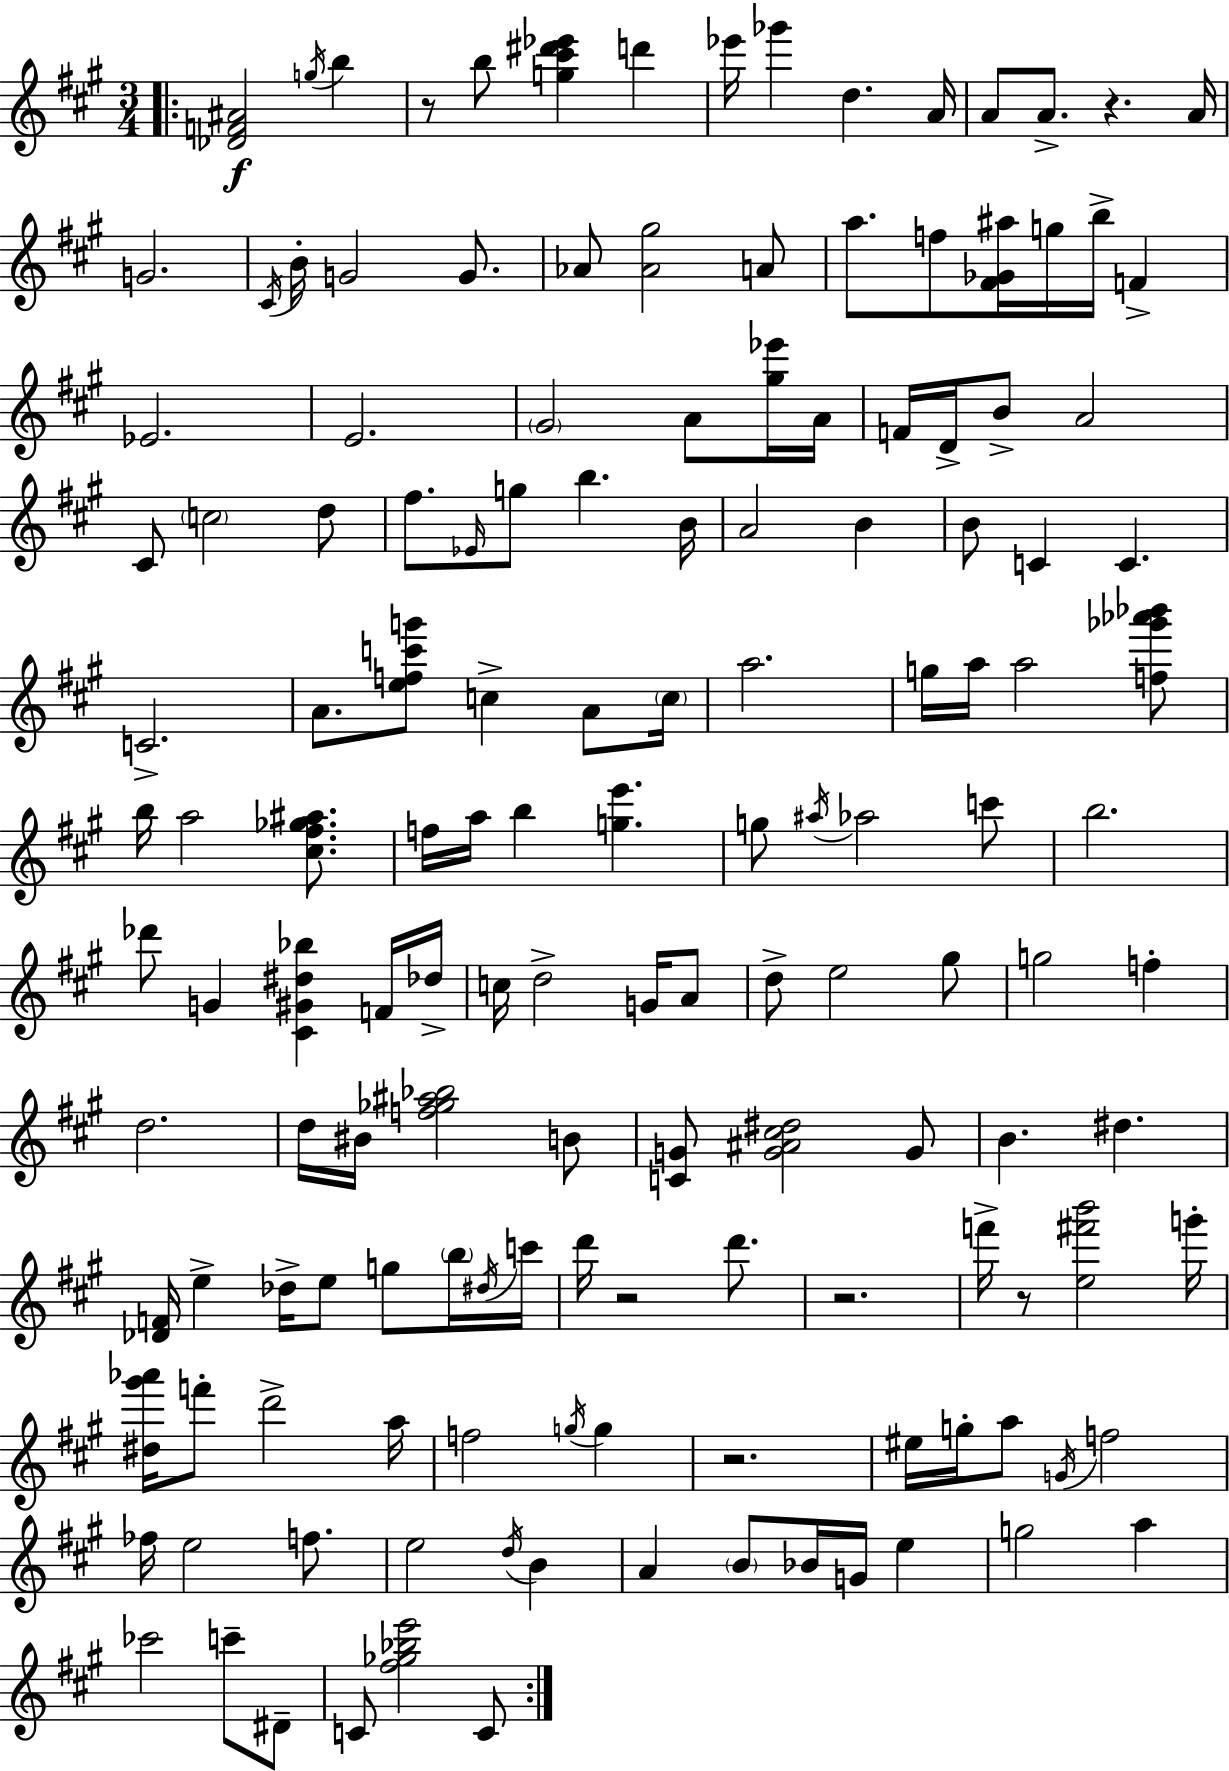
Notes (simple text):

[Db4,F4,A#4]/h {G5/s} B5/q R/e B5/e [G5,C#6,D#6,Eb6]/q D6/q Eb6/s Gb6/q D5/q. A4/s A4/e A4/e. R/q. A4/s G4/h. {C#4/s} B4/s G4/h G4/e. Ab4/e [Ab4,G#5]/h A4/e A5/e. F5/e [F#4,Gb4,A#5]/s G5/s B5/s F4/q Eb4/h. E4/h. G#4/h A4/e [G#5,Eb6]/s A4/s F4/s D4/s B4/e A4/h C#4/e C5/h D5/e F#5/e. {Eb4/s} G5/e B5/q. B4/s A4/h B4/q B4/e C4/q C4/q. C4/h. A4/e. [E5,F5,C6,G6]/e C5/q A4/e C5/s A5/h. G5/s A5/s A5/h [F5,Gb6,Ab6,Bb6]/e B5/s A5/h [C#5,F#5,Gb5,A#5]/e. F5/s A5/s B5/q [G5,E6]/q. G5/e {A#5/s} Ab5/h C6/e B5/h. Db6/e G4/q [C#4,G#4,D#5,Bb5]/q F4/s Db5/s C5/s D5/h G4/s A4/e D5/e E5/h G#5/e G5/h F5/q D5/h. D5/s B#4/s [F5,Gb5,A#5,Bb5]/h B4/e [C4,G4]/e [G4,A#4,C#5,D#5]/h G4/e B4/q. D#5/q. [Db4,F4]/s E5/q Db5/s E5/e G5/e B5/s {D#5/s} C6/s D6/s R/h D6/e. R/h. F6/s R/e [E5,F#6,B6]/h G6/s [D#5,G#6,Ab6]/s F6/e D6/h A5/s F5/h {G5/s} G5/q R/h. E#5/s G5/s A5/e {G4/s} F5/h Fb5/s E5/h F5/e. E5/h {D5/s} B4/q A4/q B4/e Bb4/s G4/s E5/q G5/h A5/q Cb6/h C6/e D#4/e C4/e [F#5,Gb5,Bb5,E6]/h C4/e